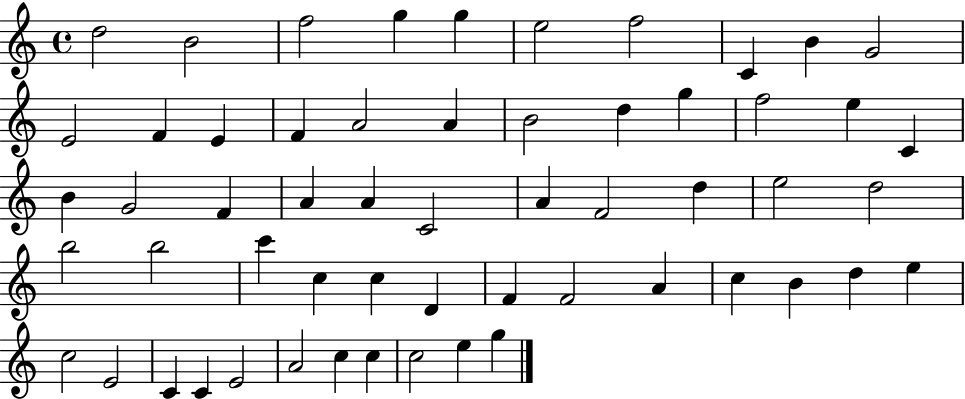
{
  \clef treble
  \time 4/4
  \defaultTimeSignature
  \key c \major
  d''2 b'2 | f''2 g''4 g''4 | e''2 f''2 | c'4 b'4 g'2 | \break e'2 f'4 e'4 | f'4 a'2 a'4 | b'2 d''4 g''4 | f''2 e''4 c'4 | \break b'4 g'2 f'4 | a'4 a'4 c'2 | a'4 f'2 d''4 | e''2 d''2 | \break b''2 b''2 | c'''4 c''4 c''4 d'4 | f'4 f'2 a'4 | c''4 b'4 d''4 e''4 | \break c''2 e'2 | c'4 c'4 e'2 | a'2 c''4 c''4 | c''2 e''4 g''4 | \break \bar "|."
}